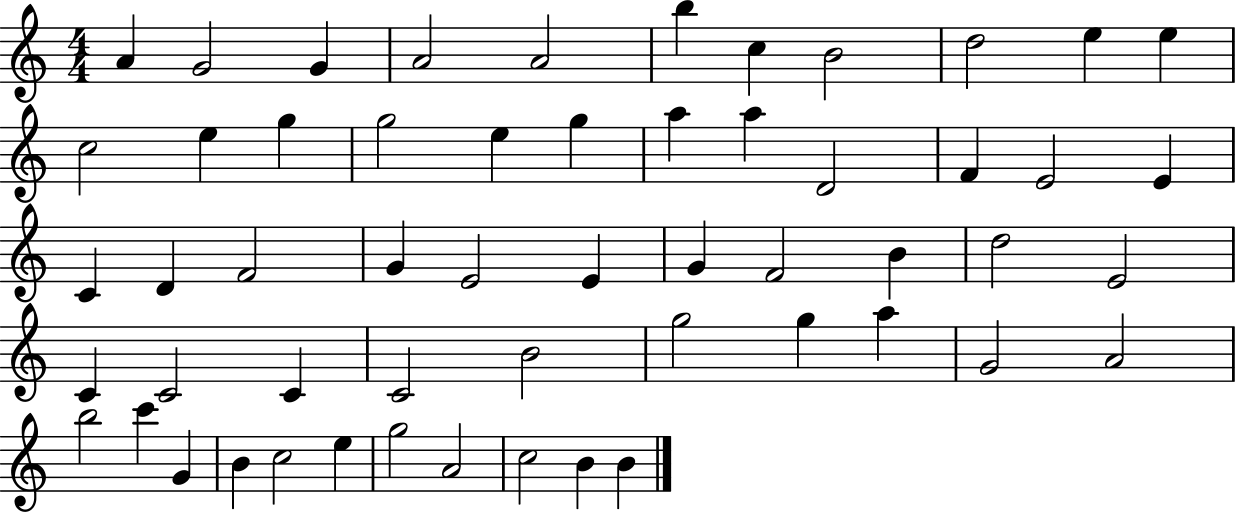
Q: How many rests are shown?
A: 0